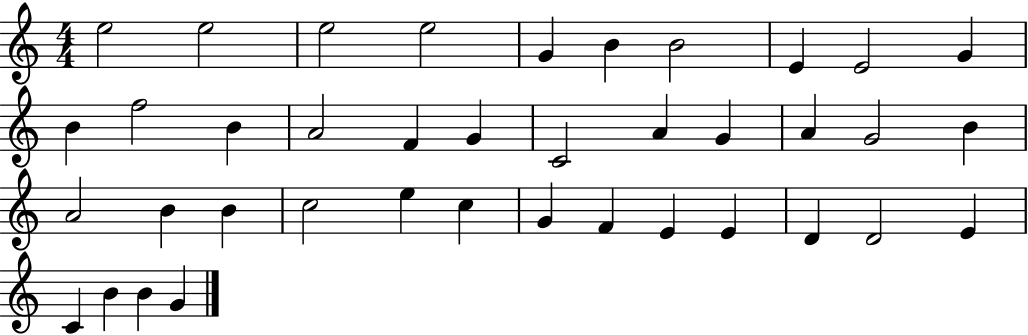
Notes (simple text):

E5/h E5/h E5/h E5/h G4/q B4/q B4/h E4/q E4/h G4/q B4/q F5/h B4/q A4/h F4/q G4/q C4/h A4/q G4/q A4/q G4/h B4/q A4/h B4/q B4/q C5/h E5/q C5/q G4/q F4/q E4/q E4/q D4/q D4/h E4/q C4/q B4/q B4/q G4/q